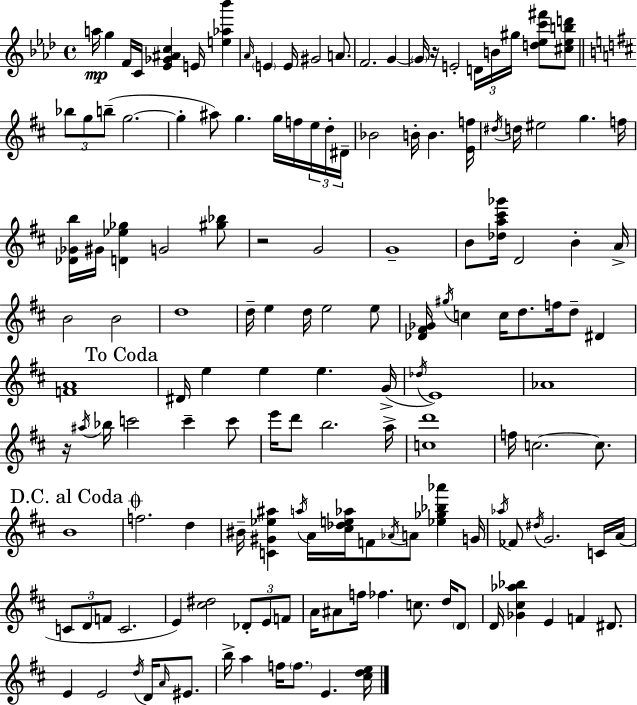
{
  \clef treble
  \time 4/4
  \defaultTimeSignature
  \key aes \major
  a''16\mp g''4 f'16 c'16 <ees' ges' ais' c''>4 e'16 <e'' aes'' bes'''>4 | \grace { aes'16 } \parenthesize e'4 e'16 gis'2 a'8. | f'2. g'4~ | \parenthesize g'16 r16 e'2-. \tuplet 3/2 { d'16 b'16 gis''16 } <d'' ees'' c''' fis'''>8 <cis'' ees'' b'' d'''>8 | \break \bar "||" \break \key d \major \tuplet 3/2 { bes''8 g''8 b''8--( } g''2.~ | g''4-. ais''8) g''4. g''16 f''16 \tuplet 3/2 { e''16 d''16-. dis'16-- } | bes'2 b'16-. b'4. <e' f''>16 | \acciaccatura { dis''16 } d''16 eis''2 g''4. f''16 | \break <des' ges' b''>16 gis'16 <d' ees'' ges''>4 g'2 <gis'' bes''>8 | r2 g'2 | g'1-- | b'8 <des'' a'' cis''' ges'''>16 d'2 b'4-. a'16-> | \break b'2 b'2 | d''1 | d''16-- e''4 d''16 e''2 e''8 | <des' fis' ges'>16 \acciaccatura { gis''16 } c''4 c''16 d''8. f''16 d''8-- dis'4 | \break <f' a'>1 | \once \override Score.RehearsalMark.break-visibility = #begin-of-line-invisible \once \override Score.RehearsalMark.self-alignment-X = #RIGHT \mark "To Coda" dis'16 e''4 e''4 e''4. g'16->( | \acciaccatura { des''16 } e'1) | aes'1 | \break r16 \acciaccatura { ais''16 } bes''16 c'''2 c'''4-- c'''8 | e'''16 d'''8 b''2. a''16-> | <c'' d'''>1 | f''16 c''2.~ c''8. | \break b'1 | \once \override Score.RehearsalMark.break-visibility = #begin-of-line-invisible \once \override Score.RehearsalMark.self-alignment-X = #RIGHT \mark "D.C. al Coda" <>^\markup { \musicglyph "scripts.coda" } f''2. d''4 | bis'16-- <c' gis' ees'' ais''>4 \acciaccatura { a''16 } a'16 <cis'' des'' e'' aes''>16 f'8 \acciaccatura { aes'16 } a'8 <ees'' ges'' bes'' aes'''>4 g'16 | \acciaccatura { aes''16 } fes'8 \acciaccatura { dis''16 } g'2. c'16 a'16( | \break \tuplet 3/2 { c'8 d'8 f'8 } c'2. | e'4) <cis'' dis''>2 \tuplet 3/2 { des'8-. e'8 f'8 } | a'16 ais'8 f''16 fes''4. c''8. d''16 \parenthesize d'8 | d'16 <ges' cis'' aes'' bes''>4 e'4 f'4 dis'8. | \break e'4 e'2 \acciaccatura { d''16 } d'16 \grace { a'16 } eis'8. | b''16-> a''4 f''16 \parenthesize f''8. e'4. <cis'' d'' e''>16 | \bar "|."
}